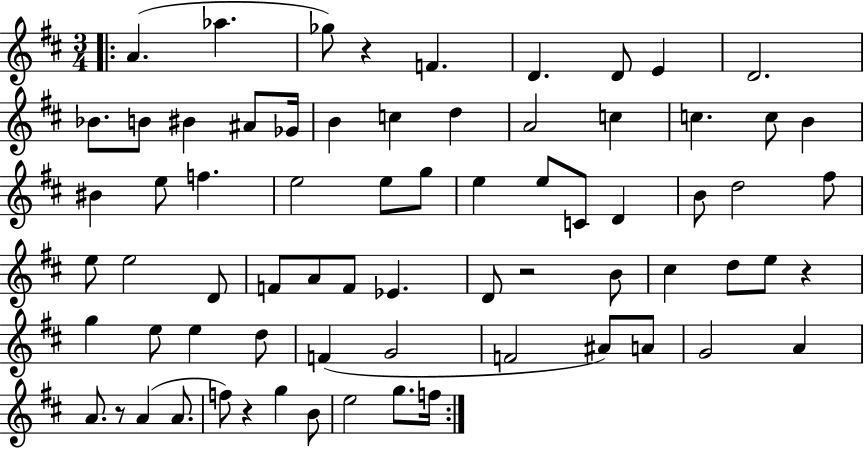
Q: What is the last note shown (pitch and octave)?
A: F5